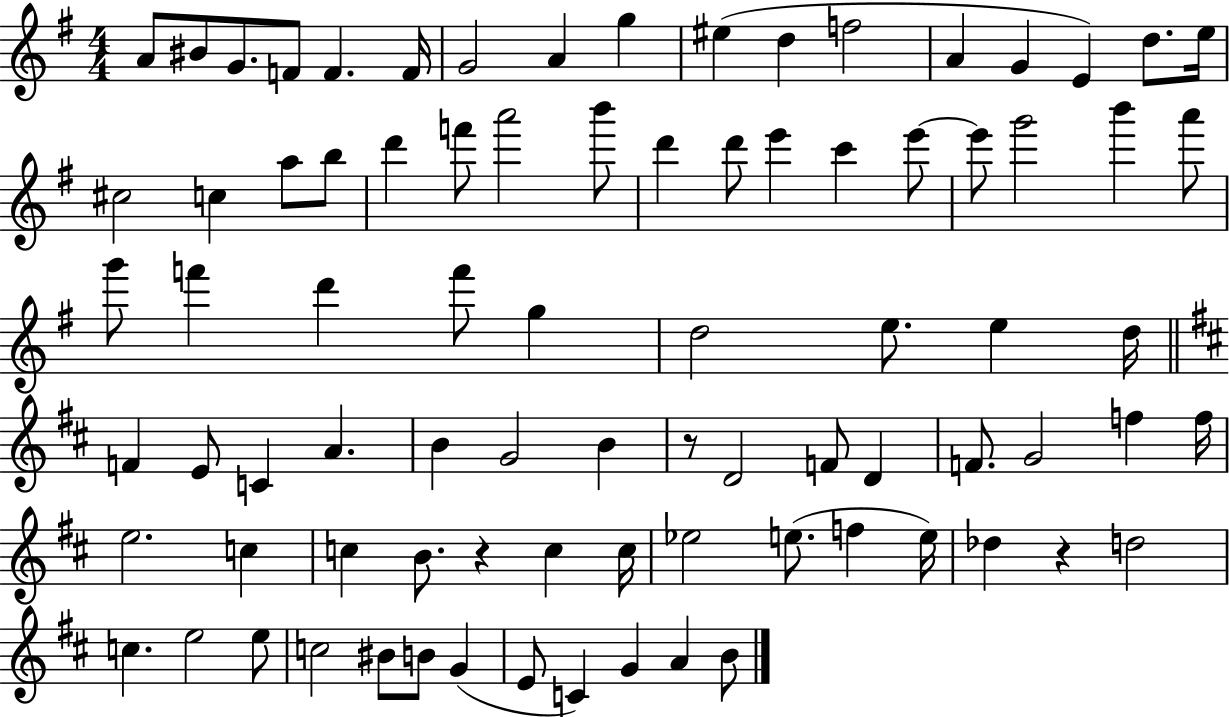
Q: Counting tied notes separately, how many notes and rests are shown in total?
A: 84